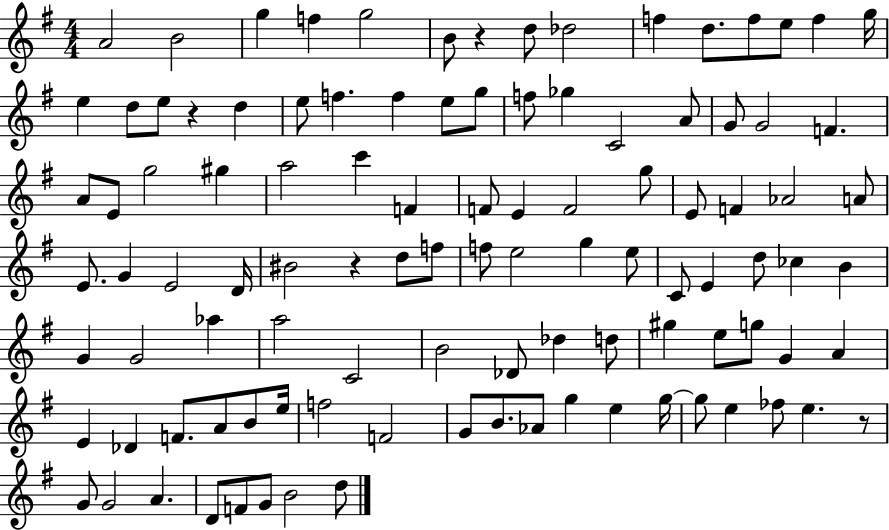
A4/h B4/h G5/q F5/q G5/h B4/e R/q D5/e Db5/h F5/q D5/e. F5/e E5/e F5/q G5/s E5/q D5/e E5/e R/q D5/q E5/e F5/q. F5/q E5/e G5/e F5/e Gb5/q C4/h A4/e G4/e G4/h F4/q. A4/e E4/e G5/h G#5/q A5/h C6/q F4/q F4/e E4/q F4/h G5/e E4/e F4/q Ab4/h A4/e E4/e. G4/q E4/h D4/s B#4/h R/q D5/e F5/e F5/e E5/h G5/q E5/e C4/e E4/q D5/e Cb5/q B4/q G4/q G4/h Ab5/q A5/h C4/h B4/h Db4/e Db5/q D5/e G#5/q E5/e G5/e G4/q A4/q E4/q Db4/q F4/e. A4/e B4/e E5/s F5/h F4/h G4/e B4/e. Ab4/e G5/q E5/q G5/s G5/e E5/q Fb5/e E5/q. R/e G4/e G4/h A4/q. D4/e F4/e G4/e B4/h D5/e